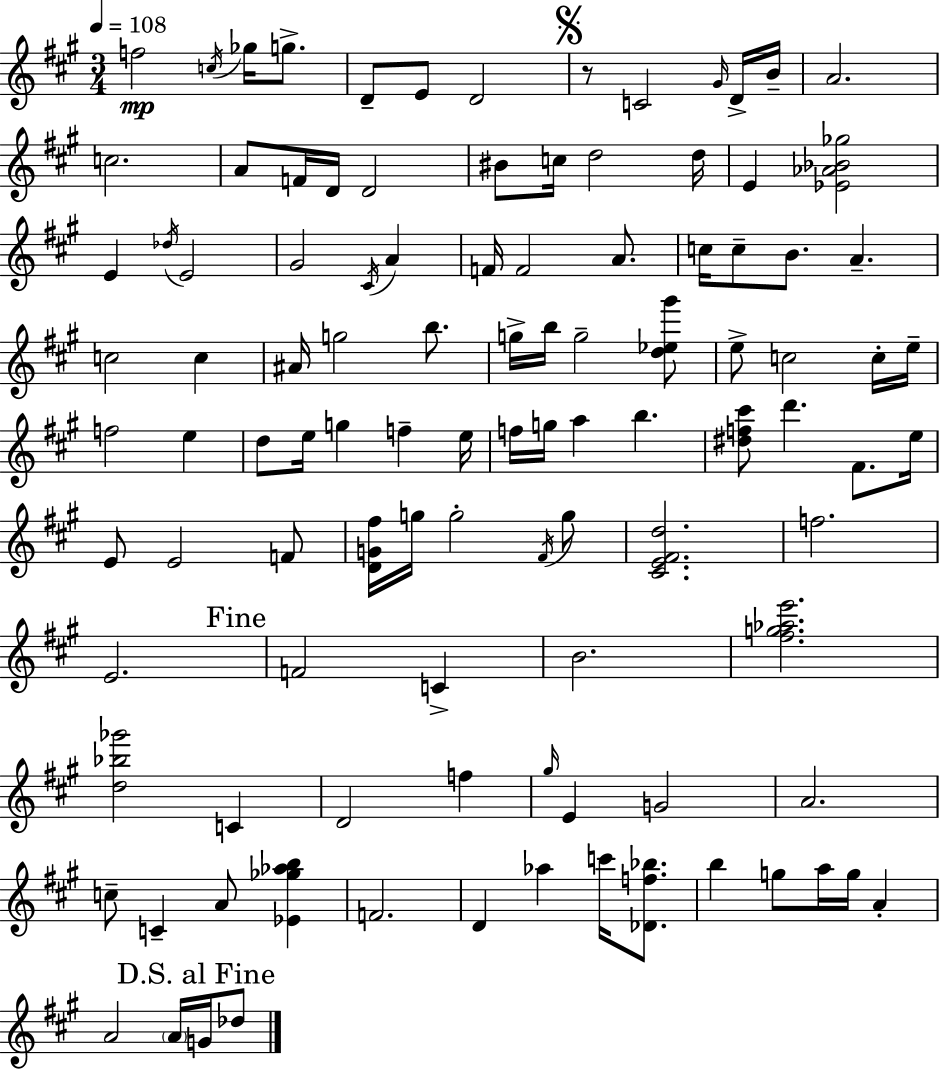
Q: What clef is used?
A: treble